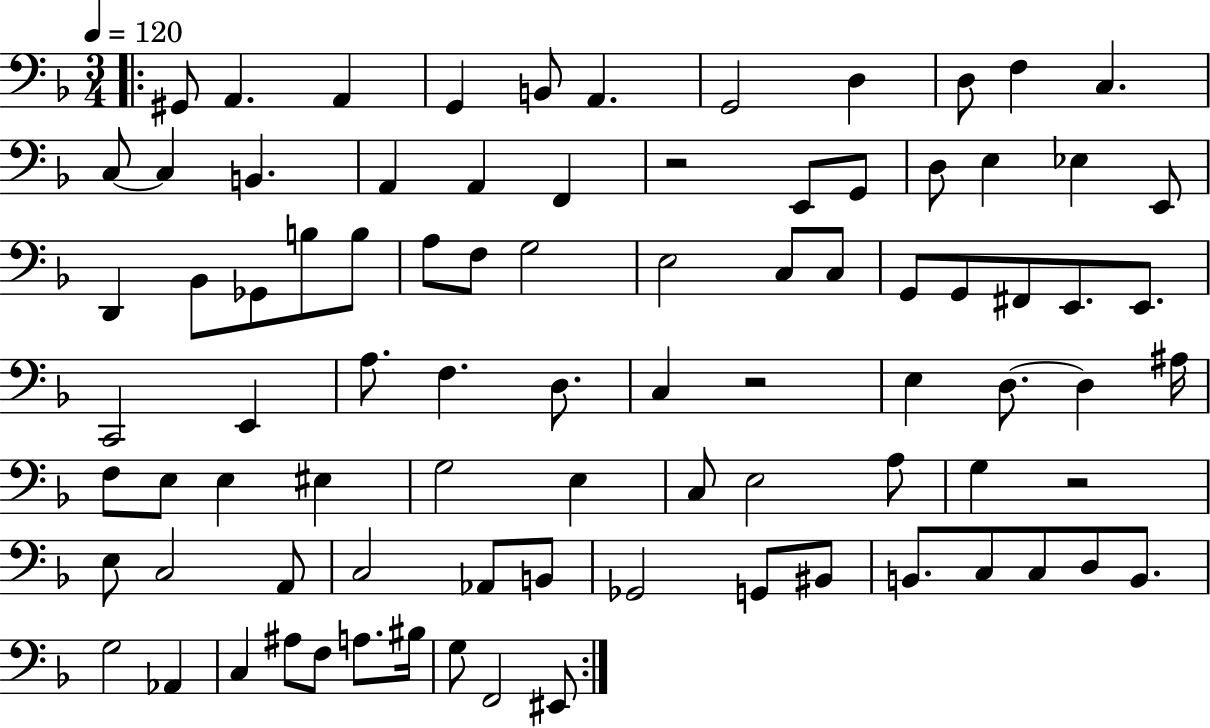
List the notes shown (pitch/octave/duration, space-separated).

G#2/e A2/q. A2/q G2/q B2/e A2/q. G2/h D3/q D3/e F3/q C3/q. C3/e C3/q B2/q. A2/q A2/q F2/q R/h E2/e G2/e D3/e E3/q Eb3/q E2/e D2/q Bb2/e Gb2/e B3/e B3/e A3/e F3/e G3/h E3/h C3/e C3/e G2/e G2/e F#2/e E2/e. E2/e. C2/h E2/q A3/e. F3/q. D3/e. C3/q R/h E3/q D3/e. D3/q A#3/s F3/e E3/e E3/q E#3/q G3/h E3/q C3/e E3/h A3/e G3/q R/h E3/e C3/h A2/e C3/h Ab2/e B2/e Gb2/h G2/e B#2/e B2/e. C3/e C3/e D3/e B2/e. G3/h Ab2/q C3/q A#3/e F3/e A3/e. B#3/s G3/e F2/h E#2/e